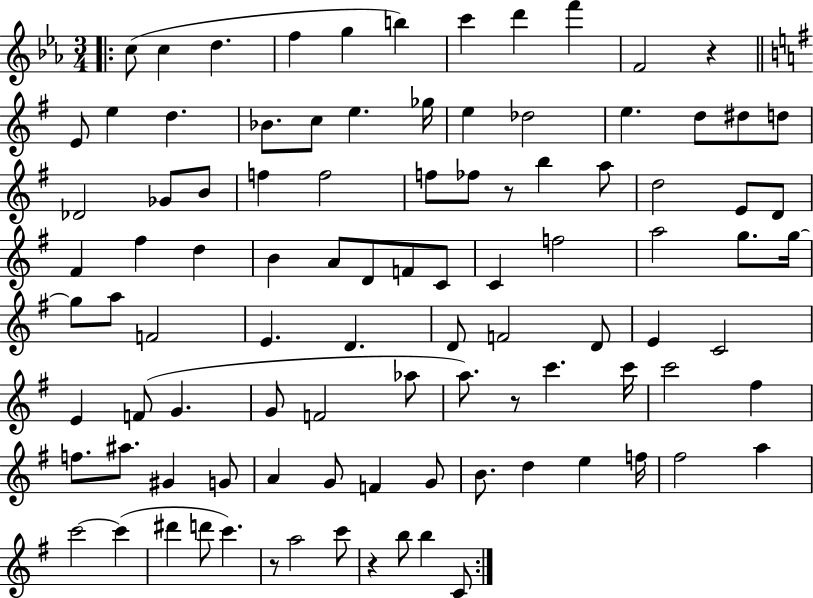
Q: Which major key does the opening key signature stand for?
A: Eb major